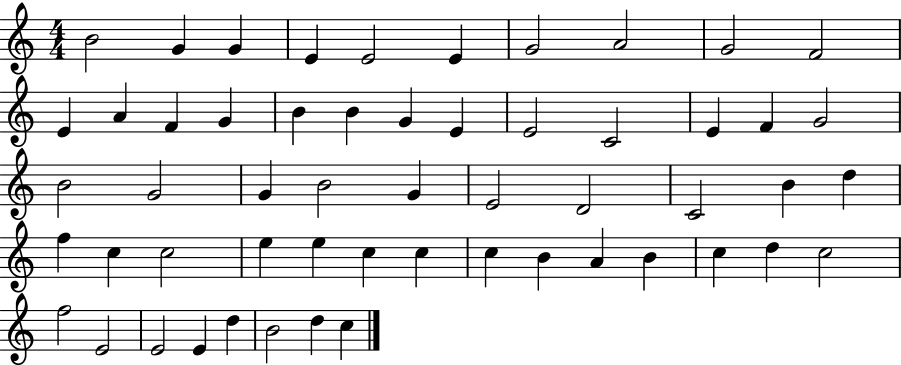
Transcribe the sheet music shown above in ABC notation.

X:1
T:
M:4/4
L:1/8
K:C
B4 G2 G2 | E2 E4 E2 | G4 A4 | G4 F4 |
E2 A2 F2 G2 | B2 B2 G2 E2 | E4 C4 | E2 F2 G4 |
B4 G4 | G2 B4 G2 | E4 D4 | C4 B2 d2 |
f2 c2 c4 | e2 e2 c2 c2 | c2 B2 A2 B2 | c2 d2 c4 |
f4 E4 | E4 E2 d2 | B4 d2 c2 |]